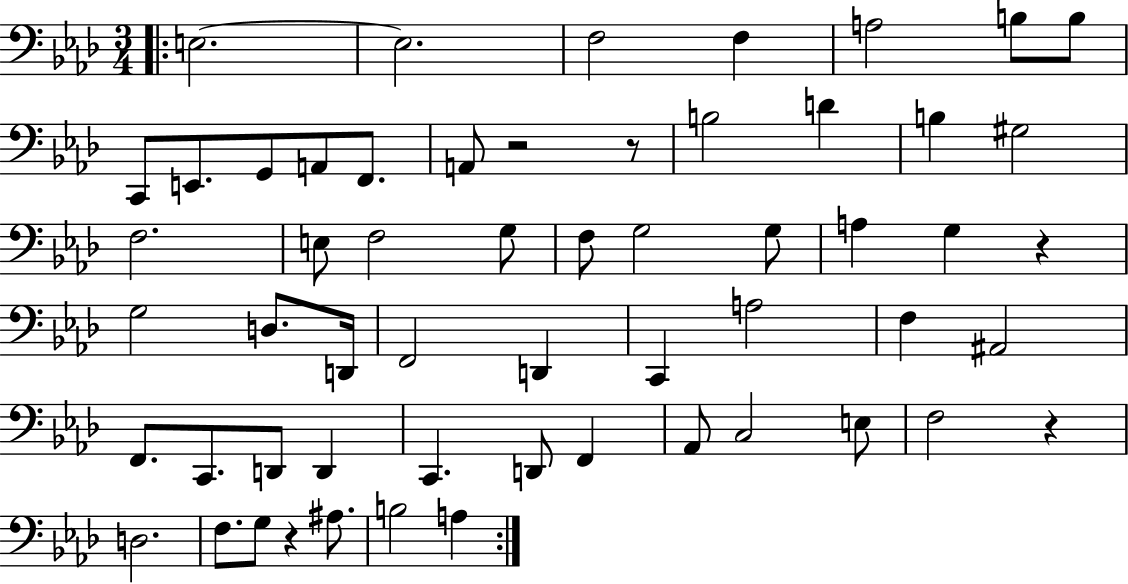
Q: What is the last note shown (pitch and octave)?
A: A3